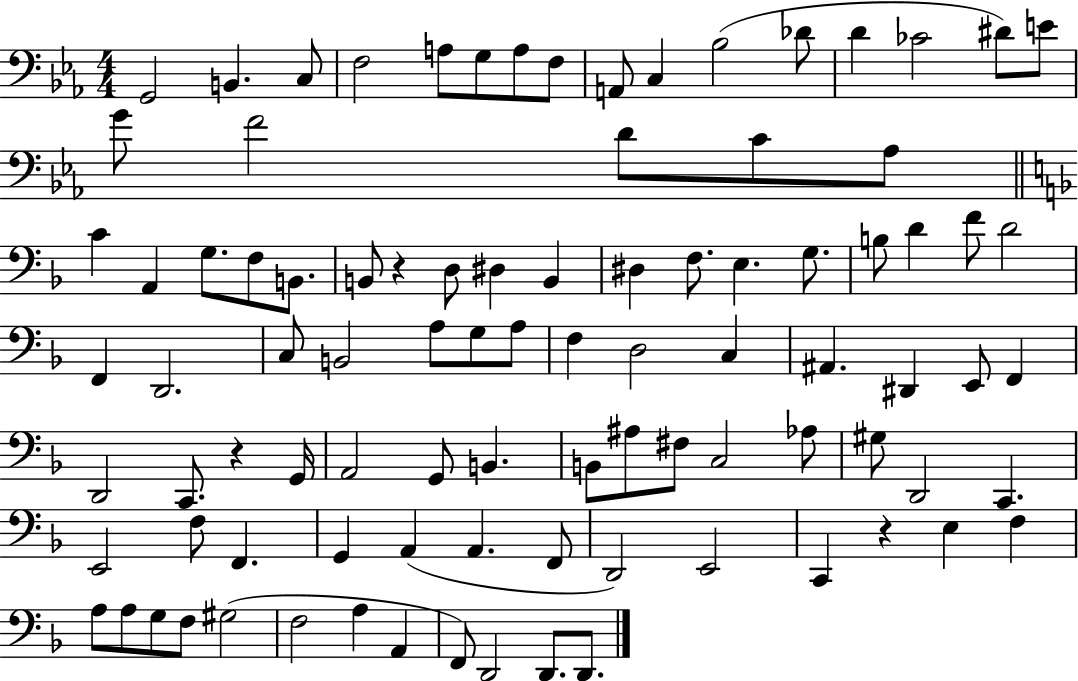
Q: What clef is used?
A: bass